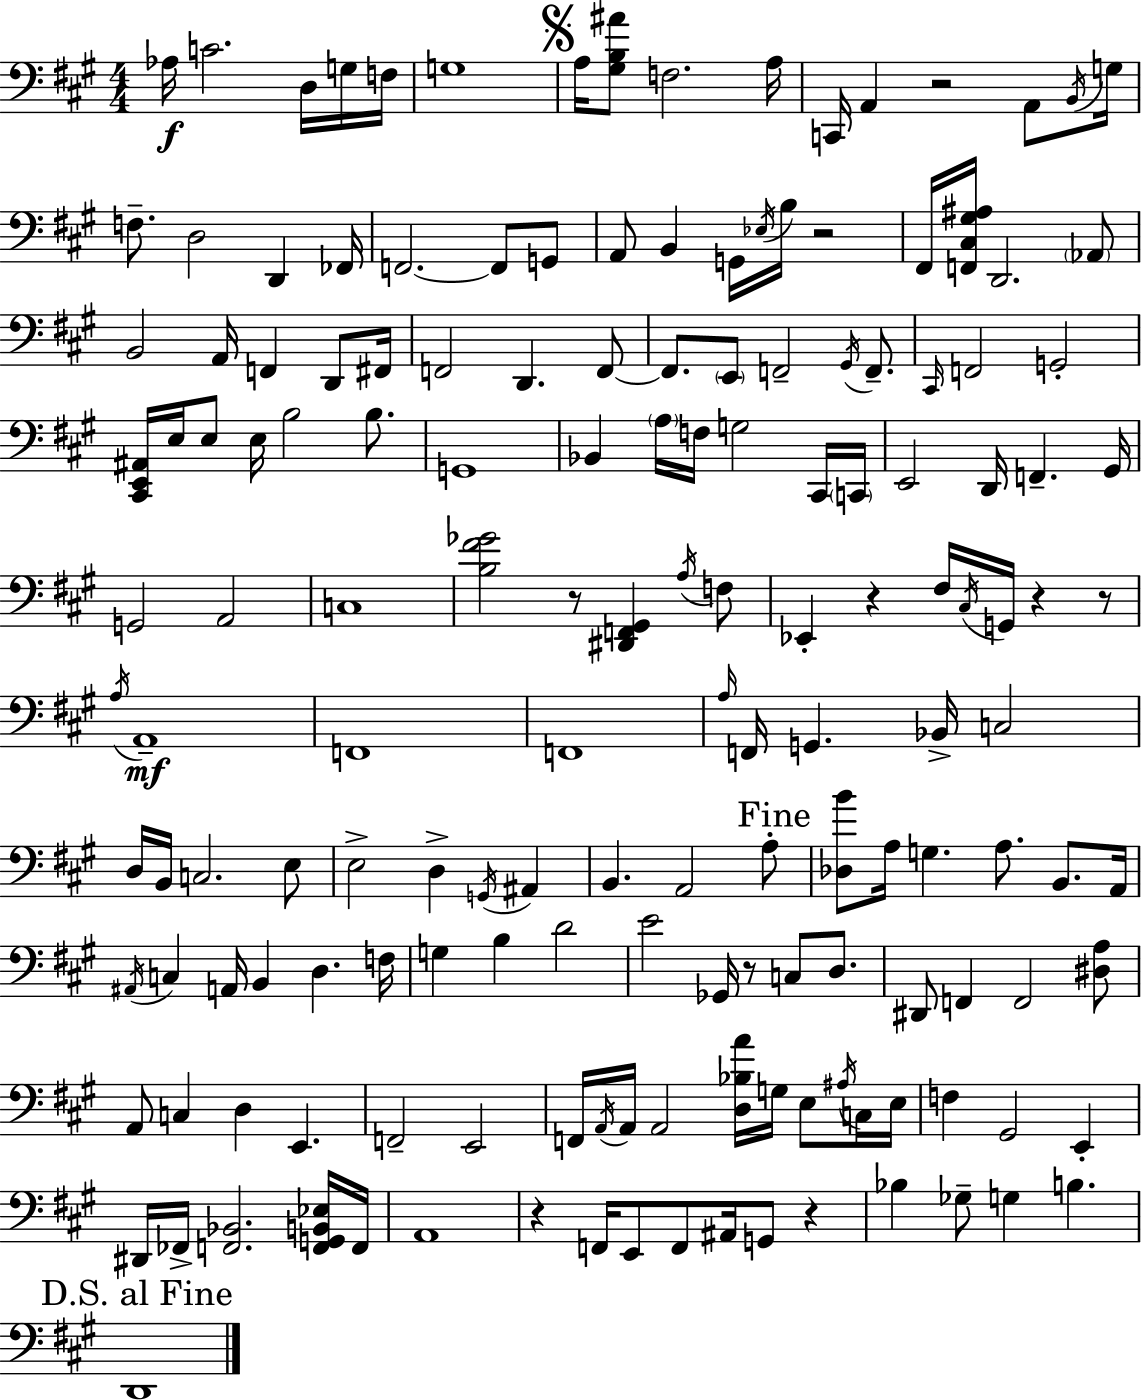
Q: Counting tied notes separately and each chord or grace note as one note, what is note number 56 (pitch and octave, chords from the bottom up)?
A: A3